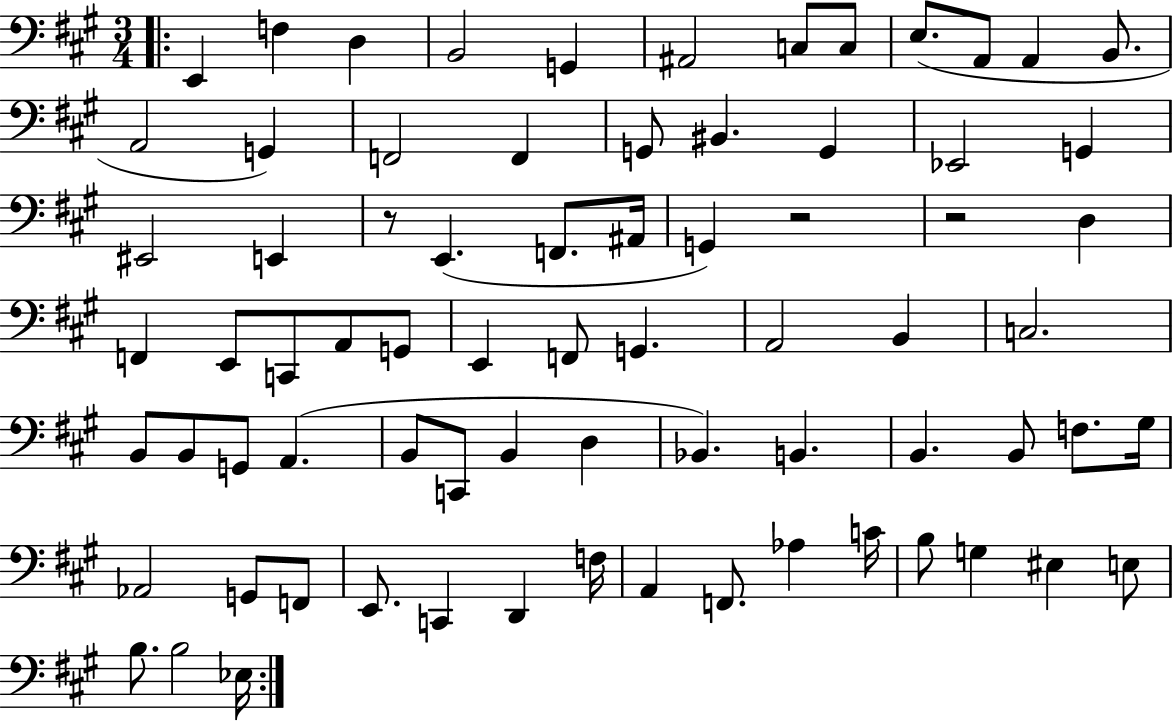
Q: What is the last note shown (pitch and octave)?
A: Eb3